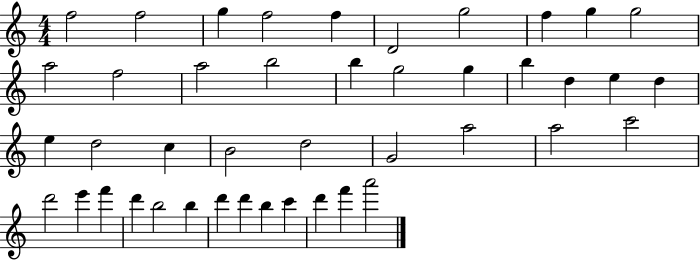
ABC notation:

X:1
T:
M:4/4
L:1/8
K:C
f4 f4 | g2 f4 f2 | D4 g4 | f2 g2 g4 |
a4 f4 | a4 b4 | b2 g4 g2 | b2 d2 e2 d2 |
e2 d4 c2 | B4 d4 | G4 a4 | a4 c'4 |
d'4 e'2 f'2 | d'2 b4 b2 | d'2 d'2 b2 c'2 | d'2 f'2 a'4 |]